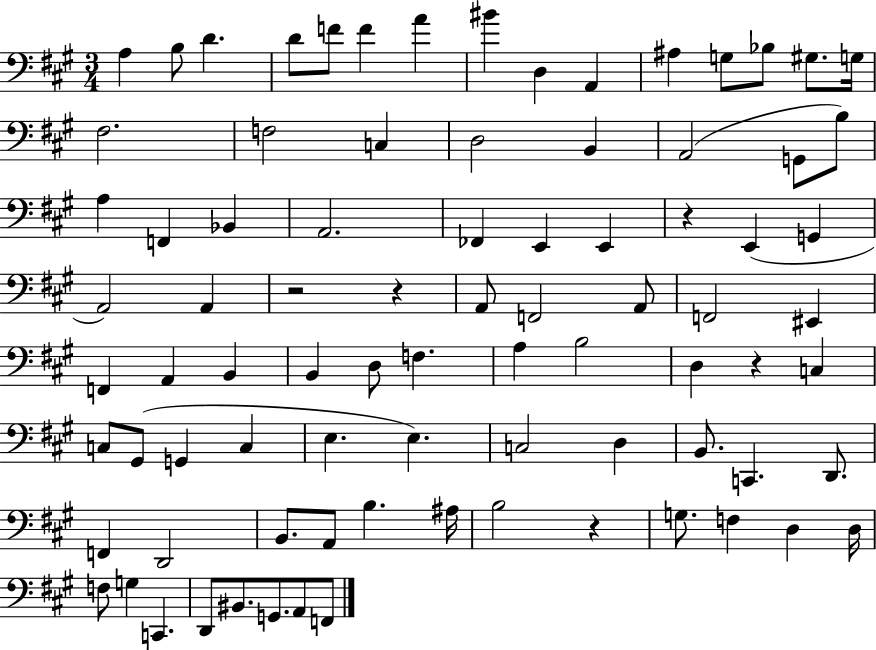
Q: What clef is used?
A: bass